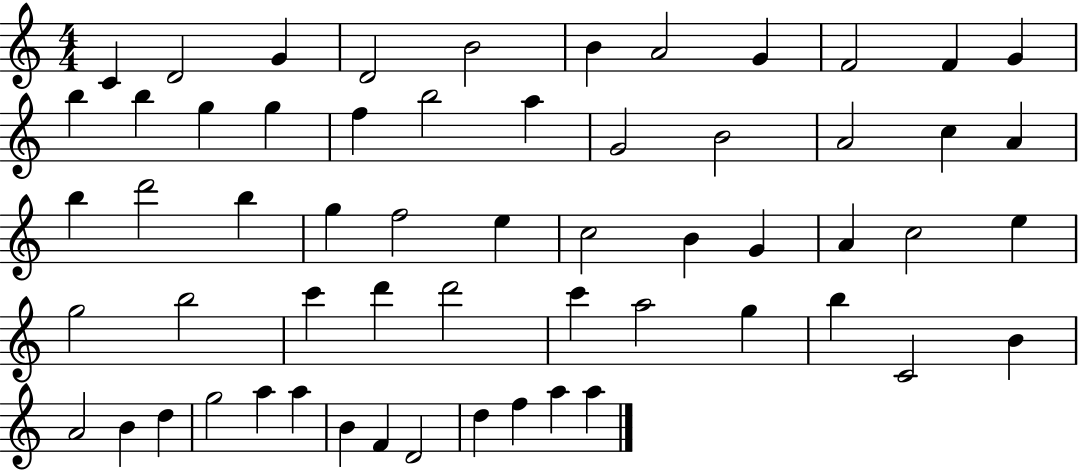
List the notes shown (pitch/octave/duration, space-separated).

C4/q D4/h G4/q D4/h B4/h B4/q A4/h G4/q F4/h F4/q G4/q B5/q B5/q G5/q G5/q F5/q B5/h A5/q G4/h B4/h A4/h C5/q A4/q B5/q D6/h B5/q G5/q F5/h E5/q C5/h B4/q G4/q A4/q C5/h E5/q G5/h B5/h C6/q D6/q D6/h C6/q A5/h G5/q B5/q C4/h B4/q A4/h B4/q D5/q G5/h A5/q A5/q B4/q F4/q D4/h D5/q F5/q A5/q A5/q